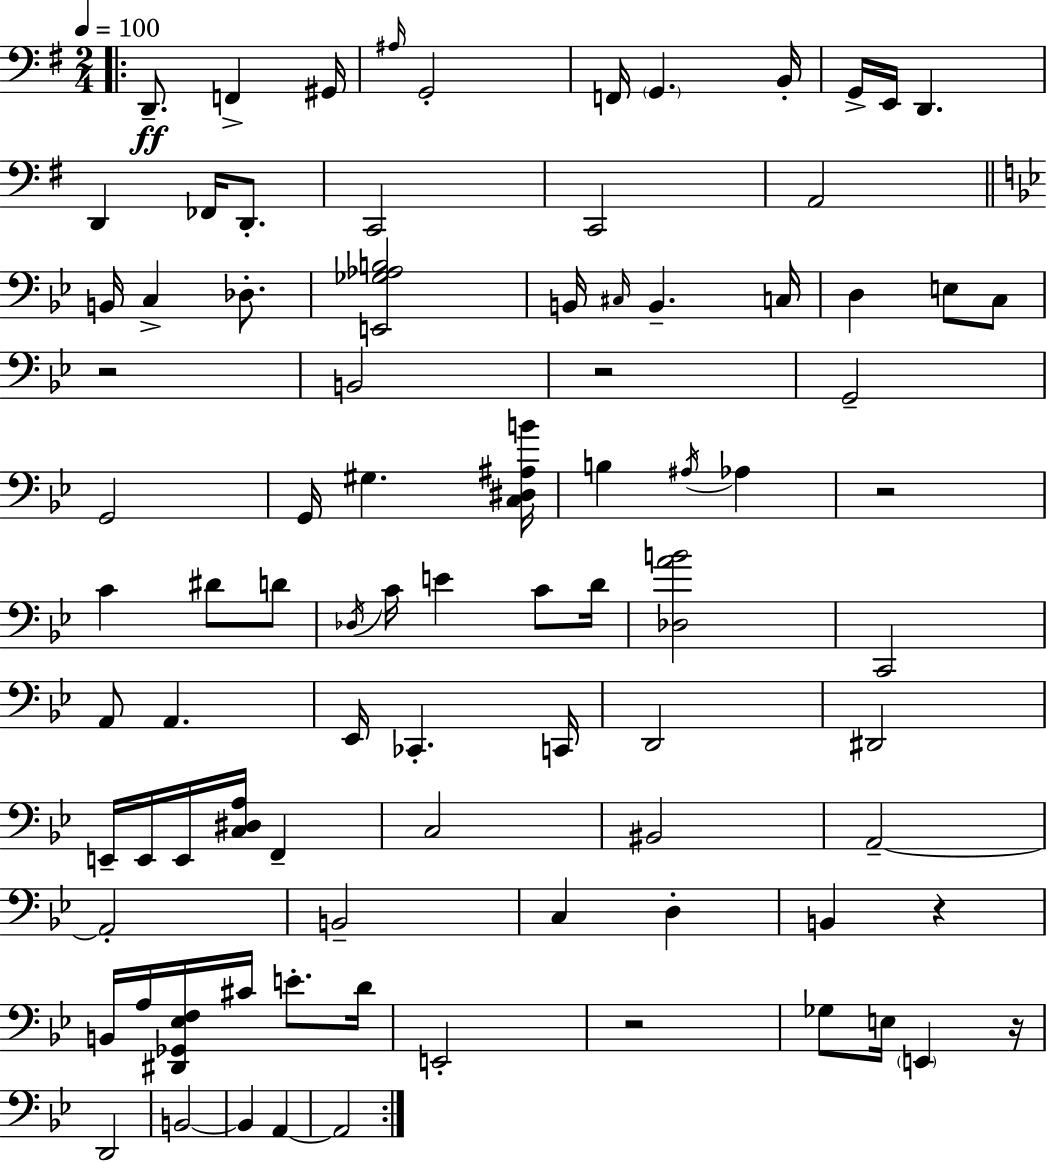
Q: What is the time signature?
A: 2/4